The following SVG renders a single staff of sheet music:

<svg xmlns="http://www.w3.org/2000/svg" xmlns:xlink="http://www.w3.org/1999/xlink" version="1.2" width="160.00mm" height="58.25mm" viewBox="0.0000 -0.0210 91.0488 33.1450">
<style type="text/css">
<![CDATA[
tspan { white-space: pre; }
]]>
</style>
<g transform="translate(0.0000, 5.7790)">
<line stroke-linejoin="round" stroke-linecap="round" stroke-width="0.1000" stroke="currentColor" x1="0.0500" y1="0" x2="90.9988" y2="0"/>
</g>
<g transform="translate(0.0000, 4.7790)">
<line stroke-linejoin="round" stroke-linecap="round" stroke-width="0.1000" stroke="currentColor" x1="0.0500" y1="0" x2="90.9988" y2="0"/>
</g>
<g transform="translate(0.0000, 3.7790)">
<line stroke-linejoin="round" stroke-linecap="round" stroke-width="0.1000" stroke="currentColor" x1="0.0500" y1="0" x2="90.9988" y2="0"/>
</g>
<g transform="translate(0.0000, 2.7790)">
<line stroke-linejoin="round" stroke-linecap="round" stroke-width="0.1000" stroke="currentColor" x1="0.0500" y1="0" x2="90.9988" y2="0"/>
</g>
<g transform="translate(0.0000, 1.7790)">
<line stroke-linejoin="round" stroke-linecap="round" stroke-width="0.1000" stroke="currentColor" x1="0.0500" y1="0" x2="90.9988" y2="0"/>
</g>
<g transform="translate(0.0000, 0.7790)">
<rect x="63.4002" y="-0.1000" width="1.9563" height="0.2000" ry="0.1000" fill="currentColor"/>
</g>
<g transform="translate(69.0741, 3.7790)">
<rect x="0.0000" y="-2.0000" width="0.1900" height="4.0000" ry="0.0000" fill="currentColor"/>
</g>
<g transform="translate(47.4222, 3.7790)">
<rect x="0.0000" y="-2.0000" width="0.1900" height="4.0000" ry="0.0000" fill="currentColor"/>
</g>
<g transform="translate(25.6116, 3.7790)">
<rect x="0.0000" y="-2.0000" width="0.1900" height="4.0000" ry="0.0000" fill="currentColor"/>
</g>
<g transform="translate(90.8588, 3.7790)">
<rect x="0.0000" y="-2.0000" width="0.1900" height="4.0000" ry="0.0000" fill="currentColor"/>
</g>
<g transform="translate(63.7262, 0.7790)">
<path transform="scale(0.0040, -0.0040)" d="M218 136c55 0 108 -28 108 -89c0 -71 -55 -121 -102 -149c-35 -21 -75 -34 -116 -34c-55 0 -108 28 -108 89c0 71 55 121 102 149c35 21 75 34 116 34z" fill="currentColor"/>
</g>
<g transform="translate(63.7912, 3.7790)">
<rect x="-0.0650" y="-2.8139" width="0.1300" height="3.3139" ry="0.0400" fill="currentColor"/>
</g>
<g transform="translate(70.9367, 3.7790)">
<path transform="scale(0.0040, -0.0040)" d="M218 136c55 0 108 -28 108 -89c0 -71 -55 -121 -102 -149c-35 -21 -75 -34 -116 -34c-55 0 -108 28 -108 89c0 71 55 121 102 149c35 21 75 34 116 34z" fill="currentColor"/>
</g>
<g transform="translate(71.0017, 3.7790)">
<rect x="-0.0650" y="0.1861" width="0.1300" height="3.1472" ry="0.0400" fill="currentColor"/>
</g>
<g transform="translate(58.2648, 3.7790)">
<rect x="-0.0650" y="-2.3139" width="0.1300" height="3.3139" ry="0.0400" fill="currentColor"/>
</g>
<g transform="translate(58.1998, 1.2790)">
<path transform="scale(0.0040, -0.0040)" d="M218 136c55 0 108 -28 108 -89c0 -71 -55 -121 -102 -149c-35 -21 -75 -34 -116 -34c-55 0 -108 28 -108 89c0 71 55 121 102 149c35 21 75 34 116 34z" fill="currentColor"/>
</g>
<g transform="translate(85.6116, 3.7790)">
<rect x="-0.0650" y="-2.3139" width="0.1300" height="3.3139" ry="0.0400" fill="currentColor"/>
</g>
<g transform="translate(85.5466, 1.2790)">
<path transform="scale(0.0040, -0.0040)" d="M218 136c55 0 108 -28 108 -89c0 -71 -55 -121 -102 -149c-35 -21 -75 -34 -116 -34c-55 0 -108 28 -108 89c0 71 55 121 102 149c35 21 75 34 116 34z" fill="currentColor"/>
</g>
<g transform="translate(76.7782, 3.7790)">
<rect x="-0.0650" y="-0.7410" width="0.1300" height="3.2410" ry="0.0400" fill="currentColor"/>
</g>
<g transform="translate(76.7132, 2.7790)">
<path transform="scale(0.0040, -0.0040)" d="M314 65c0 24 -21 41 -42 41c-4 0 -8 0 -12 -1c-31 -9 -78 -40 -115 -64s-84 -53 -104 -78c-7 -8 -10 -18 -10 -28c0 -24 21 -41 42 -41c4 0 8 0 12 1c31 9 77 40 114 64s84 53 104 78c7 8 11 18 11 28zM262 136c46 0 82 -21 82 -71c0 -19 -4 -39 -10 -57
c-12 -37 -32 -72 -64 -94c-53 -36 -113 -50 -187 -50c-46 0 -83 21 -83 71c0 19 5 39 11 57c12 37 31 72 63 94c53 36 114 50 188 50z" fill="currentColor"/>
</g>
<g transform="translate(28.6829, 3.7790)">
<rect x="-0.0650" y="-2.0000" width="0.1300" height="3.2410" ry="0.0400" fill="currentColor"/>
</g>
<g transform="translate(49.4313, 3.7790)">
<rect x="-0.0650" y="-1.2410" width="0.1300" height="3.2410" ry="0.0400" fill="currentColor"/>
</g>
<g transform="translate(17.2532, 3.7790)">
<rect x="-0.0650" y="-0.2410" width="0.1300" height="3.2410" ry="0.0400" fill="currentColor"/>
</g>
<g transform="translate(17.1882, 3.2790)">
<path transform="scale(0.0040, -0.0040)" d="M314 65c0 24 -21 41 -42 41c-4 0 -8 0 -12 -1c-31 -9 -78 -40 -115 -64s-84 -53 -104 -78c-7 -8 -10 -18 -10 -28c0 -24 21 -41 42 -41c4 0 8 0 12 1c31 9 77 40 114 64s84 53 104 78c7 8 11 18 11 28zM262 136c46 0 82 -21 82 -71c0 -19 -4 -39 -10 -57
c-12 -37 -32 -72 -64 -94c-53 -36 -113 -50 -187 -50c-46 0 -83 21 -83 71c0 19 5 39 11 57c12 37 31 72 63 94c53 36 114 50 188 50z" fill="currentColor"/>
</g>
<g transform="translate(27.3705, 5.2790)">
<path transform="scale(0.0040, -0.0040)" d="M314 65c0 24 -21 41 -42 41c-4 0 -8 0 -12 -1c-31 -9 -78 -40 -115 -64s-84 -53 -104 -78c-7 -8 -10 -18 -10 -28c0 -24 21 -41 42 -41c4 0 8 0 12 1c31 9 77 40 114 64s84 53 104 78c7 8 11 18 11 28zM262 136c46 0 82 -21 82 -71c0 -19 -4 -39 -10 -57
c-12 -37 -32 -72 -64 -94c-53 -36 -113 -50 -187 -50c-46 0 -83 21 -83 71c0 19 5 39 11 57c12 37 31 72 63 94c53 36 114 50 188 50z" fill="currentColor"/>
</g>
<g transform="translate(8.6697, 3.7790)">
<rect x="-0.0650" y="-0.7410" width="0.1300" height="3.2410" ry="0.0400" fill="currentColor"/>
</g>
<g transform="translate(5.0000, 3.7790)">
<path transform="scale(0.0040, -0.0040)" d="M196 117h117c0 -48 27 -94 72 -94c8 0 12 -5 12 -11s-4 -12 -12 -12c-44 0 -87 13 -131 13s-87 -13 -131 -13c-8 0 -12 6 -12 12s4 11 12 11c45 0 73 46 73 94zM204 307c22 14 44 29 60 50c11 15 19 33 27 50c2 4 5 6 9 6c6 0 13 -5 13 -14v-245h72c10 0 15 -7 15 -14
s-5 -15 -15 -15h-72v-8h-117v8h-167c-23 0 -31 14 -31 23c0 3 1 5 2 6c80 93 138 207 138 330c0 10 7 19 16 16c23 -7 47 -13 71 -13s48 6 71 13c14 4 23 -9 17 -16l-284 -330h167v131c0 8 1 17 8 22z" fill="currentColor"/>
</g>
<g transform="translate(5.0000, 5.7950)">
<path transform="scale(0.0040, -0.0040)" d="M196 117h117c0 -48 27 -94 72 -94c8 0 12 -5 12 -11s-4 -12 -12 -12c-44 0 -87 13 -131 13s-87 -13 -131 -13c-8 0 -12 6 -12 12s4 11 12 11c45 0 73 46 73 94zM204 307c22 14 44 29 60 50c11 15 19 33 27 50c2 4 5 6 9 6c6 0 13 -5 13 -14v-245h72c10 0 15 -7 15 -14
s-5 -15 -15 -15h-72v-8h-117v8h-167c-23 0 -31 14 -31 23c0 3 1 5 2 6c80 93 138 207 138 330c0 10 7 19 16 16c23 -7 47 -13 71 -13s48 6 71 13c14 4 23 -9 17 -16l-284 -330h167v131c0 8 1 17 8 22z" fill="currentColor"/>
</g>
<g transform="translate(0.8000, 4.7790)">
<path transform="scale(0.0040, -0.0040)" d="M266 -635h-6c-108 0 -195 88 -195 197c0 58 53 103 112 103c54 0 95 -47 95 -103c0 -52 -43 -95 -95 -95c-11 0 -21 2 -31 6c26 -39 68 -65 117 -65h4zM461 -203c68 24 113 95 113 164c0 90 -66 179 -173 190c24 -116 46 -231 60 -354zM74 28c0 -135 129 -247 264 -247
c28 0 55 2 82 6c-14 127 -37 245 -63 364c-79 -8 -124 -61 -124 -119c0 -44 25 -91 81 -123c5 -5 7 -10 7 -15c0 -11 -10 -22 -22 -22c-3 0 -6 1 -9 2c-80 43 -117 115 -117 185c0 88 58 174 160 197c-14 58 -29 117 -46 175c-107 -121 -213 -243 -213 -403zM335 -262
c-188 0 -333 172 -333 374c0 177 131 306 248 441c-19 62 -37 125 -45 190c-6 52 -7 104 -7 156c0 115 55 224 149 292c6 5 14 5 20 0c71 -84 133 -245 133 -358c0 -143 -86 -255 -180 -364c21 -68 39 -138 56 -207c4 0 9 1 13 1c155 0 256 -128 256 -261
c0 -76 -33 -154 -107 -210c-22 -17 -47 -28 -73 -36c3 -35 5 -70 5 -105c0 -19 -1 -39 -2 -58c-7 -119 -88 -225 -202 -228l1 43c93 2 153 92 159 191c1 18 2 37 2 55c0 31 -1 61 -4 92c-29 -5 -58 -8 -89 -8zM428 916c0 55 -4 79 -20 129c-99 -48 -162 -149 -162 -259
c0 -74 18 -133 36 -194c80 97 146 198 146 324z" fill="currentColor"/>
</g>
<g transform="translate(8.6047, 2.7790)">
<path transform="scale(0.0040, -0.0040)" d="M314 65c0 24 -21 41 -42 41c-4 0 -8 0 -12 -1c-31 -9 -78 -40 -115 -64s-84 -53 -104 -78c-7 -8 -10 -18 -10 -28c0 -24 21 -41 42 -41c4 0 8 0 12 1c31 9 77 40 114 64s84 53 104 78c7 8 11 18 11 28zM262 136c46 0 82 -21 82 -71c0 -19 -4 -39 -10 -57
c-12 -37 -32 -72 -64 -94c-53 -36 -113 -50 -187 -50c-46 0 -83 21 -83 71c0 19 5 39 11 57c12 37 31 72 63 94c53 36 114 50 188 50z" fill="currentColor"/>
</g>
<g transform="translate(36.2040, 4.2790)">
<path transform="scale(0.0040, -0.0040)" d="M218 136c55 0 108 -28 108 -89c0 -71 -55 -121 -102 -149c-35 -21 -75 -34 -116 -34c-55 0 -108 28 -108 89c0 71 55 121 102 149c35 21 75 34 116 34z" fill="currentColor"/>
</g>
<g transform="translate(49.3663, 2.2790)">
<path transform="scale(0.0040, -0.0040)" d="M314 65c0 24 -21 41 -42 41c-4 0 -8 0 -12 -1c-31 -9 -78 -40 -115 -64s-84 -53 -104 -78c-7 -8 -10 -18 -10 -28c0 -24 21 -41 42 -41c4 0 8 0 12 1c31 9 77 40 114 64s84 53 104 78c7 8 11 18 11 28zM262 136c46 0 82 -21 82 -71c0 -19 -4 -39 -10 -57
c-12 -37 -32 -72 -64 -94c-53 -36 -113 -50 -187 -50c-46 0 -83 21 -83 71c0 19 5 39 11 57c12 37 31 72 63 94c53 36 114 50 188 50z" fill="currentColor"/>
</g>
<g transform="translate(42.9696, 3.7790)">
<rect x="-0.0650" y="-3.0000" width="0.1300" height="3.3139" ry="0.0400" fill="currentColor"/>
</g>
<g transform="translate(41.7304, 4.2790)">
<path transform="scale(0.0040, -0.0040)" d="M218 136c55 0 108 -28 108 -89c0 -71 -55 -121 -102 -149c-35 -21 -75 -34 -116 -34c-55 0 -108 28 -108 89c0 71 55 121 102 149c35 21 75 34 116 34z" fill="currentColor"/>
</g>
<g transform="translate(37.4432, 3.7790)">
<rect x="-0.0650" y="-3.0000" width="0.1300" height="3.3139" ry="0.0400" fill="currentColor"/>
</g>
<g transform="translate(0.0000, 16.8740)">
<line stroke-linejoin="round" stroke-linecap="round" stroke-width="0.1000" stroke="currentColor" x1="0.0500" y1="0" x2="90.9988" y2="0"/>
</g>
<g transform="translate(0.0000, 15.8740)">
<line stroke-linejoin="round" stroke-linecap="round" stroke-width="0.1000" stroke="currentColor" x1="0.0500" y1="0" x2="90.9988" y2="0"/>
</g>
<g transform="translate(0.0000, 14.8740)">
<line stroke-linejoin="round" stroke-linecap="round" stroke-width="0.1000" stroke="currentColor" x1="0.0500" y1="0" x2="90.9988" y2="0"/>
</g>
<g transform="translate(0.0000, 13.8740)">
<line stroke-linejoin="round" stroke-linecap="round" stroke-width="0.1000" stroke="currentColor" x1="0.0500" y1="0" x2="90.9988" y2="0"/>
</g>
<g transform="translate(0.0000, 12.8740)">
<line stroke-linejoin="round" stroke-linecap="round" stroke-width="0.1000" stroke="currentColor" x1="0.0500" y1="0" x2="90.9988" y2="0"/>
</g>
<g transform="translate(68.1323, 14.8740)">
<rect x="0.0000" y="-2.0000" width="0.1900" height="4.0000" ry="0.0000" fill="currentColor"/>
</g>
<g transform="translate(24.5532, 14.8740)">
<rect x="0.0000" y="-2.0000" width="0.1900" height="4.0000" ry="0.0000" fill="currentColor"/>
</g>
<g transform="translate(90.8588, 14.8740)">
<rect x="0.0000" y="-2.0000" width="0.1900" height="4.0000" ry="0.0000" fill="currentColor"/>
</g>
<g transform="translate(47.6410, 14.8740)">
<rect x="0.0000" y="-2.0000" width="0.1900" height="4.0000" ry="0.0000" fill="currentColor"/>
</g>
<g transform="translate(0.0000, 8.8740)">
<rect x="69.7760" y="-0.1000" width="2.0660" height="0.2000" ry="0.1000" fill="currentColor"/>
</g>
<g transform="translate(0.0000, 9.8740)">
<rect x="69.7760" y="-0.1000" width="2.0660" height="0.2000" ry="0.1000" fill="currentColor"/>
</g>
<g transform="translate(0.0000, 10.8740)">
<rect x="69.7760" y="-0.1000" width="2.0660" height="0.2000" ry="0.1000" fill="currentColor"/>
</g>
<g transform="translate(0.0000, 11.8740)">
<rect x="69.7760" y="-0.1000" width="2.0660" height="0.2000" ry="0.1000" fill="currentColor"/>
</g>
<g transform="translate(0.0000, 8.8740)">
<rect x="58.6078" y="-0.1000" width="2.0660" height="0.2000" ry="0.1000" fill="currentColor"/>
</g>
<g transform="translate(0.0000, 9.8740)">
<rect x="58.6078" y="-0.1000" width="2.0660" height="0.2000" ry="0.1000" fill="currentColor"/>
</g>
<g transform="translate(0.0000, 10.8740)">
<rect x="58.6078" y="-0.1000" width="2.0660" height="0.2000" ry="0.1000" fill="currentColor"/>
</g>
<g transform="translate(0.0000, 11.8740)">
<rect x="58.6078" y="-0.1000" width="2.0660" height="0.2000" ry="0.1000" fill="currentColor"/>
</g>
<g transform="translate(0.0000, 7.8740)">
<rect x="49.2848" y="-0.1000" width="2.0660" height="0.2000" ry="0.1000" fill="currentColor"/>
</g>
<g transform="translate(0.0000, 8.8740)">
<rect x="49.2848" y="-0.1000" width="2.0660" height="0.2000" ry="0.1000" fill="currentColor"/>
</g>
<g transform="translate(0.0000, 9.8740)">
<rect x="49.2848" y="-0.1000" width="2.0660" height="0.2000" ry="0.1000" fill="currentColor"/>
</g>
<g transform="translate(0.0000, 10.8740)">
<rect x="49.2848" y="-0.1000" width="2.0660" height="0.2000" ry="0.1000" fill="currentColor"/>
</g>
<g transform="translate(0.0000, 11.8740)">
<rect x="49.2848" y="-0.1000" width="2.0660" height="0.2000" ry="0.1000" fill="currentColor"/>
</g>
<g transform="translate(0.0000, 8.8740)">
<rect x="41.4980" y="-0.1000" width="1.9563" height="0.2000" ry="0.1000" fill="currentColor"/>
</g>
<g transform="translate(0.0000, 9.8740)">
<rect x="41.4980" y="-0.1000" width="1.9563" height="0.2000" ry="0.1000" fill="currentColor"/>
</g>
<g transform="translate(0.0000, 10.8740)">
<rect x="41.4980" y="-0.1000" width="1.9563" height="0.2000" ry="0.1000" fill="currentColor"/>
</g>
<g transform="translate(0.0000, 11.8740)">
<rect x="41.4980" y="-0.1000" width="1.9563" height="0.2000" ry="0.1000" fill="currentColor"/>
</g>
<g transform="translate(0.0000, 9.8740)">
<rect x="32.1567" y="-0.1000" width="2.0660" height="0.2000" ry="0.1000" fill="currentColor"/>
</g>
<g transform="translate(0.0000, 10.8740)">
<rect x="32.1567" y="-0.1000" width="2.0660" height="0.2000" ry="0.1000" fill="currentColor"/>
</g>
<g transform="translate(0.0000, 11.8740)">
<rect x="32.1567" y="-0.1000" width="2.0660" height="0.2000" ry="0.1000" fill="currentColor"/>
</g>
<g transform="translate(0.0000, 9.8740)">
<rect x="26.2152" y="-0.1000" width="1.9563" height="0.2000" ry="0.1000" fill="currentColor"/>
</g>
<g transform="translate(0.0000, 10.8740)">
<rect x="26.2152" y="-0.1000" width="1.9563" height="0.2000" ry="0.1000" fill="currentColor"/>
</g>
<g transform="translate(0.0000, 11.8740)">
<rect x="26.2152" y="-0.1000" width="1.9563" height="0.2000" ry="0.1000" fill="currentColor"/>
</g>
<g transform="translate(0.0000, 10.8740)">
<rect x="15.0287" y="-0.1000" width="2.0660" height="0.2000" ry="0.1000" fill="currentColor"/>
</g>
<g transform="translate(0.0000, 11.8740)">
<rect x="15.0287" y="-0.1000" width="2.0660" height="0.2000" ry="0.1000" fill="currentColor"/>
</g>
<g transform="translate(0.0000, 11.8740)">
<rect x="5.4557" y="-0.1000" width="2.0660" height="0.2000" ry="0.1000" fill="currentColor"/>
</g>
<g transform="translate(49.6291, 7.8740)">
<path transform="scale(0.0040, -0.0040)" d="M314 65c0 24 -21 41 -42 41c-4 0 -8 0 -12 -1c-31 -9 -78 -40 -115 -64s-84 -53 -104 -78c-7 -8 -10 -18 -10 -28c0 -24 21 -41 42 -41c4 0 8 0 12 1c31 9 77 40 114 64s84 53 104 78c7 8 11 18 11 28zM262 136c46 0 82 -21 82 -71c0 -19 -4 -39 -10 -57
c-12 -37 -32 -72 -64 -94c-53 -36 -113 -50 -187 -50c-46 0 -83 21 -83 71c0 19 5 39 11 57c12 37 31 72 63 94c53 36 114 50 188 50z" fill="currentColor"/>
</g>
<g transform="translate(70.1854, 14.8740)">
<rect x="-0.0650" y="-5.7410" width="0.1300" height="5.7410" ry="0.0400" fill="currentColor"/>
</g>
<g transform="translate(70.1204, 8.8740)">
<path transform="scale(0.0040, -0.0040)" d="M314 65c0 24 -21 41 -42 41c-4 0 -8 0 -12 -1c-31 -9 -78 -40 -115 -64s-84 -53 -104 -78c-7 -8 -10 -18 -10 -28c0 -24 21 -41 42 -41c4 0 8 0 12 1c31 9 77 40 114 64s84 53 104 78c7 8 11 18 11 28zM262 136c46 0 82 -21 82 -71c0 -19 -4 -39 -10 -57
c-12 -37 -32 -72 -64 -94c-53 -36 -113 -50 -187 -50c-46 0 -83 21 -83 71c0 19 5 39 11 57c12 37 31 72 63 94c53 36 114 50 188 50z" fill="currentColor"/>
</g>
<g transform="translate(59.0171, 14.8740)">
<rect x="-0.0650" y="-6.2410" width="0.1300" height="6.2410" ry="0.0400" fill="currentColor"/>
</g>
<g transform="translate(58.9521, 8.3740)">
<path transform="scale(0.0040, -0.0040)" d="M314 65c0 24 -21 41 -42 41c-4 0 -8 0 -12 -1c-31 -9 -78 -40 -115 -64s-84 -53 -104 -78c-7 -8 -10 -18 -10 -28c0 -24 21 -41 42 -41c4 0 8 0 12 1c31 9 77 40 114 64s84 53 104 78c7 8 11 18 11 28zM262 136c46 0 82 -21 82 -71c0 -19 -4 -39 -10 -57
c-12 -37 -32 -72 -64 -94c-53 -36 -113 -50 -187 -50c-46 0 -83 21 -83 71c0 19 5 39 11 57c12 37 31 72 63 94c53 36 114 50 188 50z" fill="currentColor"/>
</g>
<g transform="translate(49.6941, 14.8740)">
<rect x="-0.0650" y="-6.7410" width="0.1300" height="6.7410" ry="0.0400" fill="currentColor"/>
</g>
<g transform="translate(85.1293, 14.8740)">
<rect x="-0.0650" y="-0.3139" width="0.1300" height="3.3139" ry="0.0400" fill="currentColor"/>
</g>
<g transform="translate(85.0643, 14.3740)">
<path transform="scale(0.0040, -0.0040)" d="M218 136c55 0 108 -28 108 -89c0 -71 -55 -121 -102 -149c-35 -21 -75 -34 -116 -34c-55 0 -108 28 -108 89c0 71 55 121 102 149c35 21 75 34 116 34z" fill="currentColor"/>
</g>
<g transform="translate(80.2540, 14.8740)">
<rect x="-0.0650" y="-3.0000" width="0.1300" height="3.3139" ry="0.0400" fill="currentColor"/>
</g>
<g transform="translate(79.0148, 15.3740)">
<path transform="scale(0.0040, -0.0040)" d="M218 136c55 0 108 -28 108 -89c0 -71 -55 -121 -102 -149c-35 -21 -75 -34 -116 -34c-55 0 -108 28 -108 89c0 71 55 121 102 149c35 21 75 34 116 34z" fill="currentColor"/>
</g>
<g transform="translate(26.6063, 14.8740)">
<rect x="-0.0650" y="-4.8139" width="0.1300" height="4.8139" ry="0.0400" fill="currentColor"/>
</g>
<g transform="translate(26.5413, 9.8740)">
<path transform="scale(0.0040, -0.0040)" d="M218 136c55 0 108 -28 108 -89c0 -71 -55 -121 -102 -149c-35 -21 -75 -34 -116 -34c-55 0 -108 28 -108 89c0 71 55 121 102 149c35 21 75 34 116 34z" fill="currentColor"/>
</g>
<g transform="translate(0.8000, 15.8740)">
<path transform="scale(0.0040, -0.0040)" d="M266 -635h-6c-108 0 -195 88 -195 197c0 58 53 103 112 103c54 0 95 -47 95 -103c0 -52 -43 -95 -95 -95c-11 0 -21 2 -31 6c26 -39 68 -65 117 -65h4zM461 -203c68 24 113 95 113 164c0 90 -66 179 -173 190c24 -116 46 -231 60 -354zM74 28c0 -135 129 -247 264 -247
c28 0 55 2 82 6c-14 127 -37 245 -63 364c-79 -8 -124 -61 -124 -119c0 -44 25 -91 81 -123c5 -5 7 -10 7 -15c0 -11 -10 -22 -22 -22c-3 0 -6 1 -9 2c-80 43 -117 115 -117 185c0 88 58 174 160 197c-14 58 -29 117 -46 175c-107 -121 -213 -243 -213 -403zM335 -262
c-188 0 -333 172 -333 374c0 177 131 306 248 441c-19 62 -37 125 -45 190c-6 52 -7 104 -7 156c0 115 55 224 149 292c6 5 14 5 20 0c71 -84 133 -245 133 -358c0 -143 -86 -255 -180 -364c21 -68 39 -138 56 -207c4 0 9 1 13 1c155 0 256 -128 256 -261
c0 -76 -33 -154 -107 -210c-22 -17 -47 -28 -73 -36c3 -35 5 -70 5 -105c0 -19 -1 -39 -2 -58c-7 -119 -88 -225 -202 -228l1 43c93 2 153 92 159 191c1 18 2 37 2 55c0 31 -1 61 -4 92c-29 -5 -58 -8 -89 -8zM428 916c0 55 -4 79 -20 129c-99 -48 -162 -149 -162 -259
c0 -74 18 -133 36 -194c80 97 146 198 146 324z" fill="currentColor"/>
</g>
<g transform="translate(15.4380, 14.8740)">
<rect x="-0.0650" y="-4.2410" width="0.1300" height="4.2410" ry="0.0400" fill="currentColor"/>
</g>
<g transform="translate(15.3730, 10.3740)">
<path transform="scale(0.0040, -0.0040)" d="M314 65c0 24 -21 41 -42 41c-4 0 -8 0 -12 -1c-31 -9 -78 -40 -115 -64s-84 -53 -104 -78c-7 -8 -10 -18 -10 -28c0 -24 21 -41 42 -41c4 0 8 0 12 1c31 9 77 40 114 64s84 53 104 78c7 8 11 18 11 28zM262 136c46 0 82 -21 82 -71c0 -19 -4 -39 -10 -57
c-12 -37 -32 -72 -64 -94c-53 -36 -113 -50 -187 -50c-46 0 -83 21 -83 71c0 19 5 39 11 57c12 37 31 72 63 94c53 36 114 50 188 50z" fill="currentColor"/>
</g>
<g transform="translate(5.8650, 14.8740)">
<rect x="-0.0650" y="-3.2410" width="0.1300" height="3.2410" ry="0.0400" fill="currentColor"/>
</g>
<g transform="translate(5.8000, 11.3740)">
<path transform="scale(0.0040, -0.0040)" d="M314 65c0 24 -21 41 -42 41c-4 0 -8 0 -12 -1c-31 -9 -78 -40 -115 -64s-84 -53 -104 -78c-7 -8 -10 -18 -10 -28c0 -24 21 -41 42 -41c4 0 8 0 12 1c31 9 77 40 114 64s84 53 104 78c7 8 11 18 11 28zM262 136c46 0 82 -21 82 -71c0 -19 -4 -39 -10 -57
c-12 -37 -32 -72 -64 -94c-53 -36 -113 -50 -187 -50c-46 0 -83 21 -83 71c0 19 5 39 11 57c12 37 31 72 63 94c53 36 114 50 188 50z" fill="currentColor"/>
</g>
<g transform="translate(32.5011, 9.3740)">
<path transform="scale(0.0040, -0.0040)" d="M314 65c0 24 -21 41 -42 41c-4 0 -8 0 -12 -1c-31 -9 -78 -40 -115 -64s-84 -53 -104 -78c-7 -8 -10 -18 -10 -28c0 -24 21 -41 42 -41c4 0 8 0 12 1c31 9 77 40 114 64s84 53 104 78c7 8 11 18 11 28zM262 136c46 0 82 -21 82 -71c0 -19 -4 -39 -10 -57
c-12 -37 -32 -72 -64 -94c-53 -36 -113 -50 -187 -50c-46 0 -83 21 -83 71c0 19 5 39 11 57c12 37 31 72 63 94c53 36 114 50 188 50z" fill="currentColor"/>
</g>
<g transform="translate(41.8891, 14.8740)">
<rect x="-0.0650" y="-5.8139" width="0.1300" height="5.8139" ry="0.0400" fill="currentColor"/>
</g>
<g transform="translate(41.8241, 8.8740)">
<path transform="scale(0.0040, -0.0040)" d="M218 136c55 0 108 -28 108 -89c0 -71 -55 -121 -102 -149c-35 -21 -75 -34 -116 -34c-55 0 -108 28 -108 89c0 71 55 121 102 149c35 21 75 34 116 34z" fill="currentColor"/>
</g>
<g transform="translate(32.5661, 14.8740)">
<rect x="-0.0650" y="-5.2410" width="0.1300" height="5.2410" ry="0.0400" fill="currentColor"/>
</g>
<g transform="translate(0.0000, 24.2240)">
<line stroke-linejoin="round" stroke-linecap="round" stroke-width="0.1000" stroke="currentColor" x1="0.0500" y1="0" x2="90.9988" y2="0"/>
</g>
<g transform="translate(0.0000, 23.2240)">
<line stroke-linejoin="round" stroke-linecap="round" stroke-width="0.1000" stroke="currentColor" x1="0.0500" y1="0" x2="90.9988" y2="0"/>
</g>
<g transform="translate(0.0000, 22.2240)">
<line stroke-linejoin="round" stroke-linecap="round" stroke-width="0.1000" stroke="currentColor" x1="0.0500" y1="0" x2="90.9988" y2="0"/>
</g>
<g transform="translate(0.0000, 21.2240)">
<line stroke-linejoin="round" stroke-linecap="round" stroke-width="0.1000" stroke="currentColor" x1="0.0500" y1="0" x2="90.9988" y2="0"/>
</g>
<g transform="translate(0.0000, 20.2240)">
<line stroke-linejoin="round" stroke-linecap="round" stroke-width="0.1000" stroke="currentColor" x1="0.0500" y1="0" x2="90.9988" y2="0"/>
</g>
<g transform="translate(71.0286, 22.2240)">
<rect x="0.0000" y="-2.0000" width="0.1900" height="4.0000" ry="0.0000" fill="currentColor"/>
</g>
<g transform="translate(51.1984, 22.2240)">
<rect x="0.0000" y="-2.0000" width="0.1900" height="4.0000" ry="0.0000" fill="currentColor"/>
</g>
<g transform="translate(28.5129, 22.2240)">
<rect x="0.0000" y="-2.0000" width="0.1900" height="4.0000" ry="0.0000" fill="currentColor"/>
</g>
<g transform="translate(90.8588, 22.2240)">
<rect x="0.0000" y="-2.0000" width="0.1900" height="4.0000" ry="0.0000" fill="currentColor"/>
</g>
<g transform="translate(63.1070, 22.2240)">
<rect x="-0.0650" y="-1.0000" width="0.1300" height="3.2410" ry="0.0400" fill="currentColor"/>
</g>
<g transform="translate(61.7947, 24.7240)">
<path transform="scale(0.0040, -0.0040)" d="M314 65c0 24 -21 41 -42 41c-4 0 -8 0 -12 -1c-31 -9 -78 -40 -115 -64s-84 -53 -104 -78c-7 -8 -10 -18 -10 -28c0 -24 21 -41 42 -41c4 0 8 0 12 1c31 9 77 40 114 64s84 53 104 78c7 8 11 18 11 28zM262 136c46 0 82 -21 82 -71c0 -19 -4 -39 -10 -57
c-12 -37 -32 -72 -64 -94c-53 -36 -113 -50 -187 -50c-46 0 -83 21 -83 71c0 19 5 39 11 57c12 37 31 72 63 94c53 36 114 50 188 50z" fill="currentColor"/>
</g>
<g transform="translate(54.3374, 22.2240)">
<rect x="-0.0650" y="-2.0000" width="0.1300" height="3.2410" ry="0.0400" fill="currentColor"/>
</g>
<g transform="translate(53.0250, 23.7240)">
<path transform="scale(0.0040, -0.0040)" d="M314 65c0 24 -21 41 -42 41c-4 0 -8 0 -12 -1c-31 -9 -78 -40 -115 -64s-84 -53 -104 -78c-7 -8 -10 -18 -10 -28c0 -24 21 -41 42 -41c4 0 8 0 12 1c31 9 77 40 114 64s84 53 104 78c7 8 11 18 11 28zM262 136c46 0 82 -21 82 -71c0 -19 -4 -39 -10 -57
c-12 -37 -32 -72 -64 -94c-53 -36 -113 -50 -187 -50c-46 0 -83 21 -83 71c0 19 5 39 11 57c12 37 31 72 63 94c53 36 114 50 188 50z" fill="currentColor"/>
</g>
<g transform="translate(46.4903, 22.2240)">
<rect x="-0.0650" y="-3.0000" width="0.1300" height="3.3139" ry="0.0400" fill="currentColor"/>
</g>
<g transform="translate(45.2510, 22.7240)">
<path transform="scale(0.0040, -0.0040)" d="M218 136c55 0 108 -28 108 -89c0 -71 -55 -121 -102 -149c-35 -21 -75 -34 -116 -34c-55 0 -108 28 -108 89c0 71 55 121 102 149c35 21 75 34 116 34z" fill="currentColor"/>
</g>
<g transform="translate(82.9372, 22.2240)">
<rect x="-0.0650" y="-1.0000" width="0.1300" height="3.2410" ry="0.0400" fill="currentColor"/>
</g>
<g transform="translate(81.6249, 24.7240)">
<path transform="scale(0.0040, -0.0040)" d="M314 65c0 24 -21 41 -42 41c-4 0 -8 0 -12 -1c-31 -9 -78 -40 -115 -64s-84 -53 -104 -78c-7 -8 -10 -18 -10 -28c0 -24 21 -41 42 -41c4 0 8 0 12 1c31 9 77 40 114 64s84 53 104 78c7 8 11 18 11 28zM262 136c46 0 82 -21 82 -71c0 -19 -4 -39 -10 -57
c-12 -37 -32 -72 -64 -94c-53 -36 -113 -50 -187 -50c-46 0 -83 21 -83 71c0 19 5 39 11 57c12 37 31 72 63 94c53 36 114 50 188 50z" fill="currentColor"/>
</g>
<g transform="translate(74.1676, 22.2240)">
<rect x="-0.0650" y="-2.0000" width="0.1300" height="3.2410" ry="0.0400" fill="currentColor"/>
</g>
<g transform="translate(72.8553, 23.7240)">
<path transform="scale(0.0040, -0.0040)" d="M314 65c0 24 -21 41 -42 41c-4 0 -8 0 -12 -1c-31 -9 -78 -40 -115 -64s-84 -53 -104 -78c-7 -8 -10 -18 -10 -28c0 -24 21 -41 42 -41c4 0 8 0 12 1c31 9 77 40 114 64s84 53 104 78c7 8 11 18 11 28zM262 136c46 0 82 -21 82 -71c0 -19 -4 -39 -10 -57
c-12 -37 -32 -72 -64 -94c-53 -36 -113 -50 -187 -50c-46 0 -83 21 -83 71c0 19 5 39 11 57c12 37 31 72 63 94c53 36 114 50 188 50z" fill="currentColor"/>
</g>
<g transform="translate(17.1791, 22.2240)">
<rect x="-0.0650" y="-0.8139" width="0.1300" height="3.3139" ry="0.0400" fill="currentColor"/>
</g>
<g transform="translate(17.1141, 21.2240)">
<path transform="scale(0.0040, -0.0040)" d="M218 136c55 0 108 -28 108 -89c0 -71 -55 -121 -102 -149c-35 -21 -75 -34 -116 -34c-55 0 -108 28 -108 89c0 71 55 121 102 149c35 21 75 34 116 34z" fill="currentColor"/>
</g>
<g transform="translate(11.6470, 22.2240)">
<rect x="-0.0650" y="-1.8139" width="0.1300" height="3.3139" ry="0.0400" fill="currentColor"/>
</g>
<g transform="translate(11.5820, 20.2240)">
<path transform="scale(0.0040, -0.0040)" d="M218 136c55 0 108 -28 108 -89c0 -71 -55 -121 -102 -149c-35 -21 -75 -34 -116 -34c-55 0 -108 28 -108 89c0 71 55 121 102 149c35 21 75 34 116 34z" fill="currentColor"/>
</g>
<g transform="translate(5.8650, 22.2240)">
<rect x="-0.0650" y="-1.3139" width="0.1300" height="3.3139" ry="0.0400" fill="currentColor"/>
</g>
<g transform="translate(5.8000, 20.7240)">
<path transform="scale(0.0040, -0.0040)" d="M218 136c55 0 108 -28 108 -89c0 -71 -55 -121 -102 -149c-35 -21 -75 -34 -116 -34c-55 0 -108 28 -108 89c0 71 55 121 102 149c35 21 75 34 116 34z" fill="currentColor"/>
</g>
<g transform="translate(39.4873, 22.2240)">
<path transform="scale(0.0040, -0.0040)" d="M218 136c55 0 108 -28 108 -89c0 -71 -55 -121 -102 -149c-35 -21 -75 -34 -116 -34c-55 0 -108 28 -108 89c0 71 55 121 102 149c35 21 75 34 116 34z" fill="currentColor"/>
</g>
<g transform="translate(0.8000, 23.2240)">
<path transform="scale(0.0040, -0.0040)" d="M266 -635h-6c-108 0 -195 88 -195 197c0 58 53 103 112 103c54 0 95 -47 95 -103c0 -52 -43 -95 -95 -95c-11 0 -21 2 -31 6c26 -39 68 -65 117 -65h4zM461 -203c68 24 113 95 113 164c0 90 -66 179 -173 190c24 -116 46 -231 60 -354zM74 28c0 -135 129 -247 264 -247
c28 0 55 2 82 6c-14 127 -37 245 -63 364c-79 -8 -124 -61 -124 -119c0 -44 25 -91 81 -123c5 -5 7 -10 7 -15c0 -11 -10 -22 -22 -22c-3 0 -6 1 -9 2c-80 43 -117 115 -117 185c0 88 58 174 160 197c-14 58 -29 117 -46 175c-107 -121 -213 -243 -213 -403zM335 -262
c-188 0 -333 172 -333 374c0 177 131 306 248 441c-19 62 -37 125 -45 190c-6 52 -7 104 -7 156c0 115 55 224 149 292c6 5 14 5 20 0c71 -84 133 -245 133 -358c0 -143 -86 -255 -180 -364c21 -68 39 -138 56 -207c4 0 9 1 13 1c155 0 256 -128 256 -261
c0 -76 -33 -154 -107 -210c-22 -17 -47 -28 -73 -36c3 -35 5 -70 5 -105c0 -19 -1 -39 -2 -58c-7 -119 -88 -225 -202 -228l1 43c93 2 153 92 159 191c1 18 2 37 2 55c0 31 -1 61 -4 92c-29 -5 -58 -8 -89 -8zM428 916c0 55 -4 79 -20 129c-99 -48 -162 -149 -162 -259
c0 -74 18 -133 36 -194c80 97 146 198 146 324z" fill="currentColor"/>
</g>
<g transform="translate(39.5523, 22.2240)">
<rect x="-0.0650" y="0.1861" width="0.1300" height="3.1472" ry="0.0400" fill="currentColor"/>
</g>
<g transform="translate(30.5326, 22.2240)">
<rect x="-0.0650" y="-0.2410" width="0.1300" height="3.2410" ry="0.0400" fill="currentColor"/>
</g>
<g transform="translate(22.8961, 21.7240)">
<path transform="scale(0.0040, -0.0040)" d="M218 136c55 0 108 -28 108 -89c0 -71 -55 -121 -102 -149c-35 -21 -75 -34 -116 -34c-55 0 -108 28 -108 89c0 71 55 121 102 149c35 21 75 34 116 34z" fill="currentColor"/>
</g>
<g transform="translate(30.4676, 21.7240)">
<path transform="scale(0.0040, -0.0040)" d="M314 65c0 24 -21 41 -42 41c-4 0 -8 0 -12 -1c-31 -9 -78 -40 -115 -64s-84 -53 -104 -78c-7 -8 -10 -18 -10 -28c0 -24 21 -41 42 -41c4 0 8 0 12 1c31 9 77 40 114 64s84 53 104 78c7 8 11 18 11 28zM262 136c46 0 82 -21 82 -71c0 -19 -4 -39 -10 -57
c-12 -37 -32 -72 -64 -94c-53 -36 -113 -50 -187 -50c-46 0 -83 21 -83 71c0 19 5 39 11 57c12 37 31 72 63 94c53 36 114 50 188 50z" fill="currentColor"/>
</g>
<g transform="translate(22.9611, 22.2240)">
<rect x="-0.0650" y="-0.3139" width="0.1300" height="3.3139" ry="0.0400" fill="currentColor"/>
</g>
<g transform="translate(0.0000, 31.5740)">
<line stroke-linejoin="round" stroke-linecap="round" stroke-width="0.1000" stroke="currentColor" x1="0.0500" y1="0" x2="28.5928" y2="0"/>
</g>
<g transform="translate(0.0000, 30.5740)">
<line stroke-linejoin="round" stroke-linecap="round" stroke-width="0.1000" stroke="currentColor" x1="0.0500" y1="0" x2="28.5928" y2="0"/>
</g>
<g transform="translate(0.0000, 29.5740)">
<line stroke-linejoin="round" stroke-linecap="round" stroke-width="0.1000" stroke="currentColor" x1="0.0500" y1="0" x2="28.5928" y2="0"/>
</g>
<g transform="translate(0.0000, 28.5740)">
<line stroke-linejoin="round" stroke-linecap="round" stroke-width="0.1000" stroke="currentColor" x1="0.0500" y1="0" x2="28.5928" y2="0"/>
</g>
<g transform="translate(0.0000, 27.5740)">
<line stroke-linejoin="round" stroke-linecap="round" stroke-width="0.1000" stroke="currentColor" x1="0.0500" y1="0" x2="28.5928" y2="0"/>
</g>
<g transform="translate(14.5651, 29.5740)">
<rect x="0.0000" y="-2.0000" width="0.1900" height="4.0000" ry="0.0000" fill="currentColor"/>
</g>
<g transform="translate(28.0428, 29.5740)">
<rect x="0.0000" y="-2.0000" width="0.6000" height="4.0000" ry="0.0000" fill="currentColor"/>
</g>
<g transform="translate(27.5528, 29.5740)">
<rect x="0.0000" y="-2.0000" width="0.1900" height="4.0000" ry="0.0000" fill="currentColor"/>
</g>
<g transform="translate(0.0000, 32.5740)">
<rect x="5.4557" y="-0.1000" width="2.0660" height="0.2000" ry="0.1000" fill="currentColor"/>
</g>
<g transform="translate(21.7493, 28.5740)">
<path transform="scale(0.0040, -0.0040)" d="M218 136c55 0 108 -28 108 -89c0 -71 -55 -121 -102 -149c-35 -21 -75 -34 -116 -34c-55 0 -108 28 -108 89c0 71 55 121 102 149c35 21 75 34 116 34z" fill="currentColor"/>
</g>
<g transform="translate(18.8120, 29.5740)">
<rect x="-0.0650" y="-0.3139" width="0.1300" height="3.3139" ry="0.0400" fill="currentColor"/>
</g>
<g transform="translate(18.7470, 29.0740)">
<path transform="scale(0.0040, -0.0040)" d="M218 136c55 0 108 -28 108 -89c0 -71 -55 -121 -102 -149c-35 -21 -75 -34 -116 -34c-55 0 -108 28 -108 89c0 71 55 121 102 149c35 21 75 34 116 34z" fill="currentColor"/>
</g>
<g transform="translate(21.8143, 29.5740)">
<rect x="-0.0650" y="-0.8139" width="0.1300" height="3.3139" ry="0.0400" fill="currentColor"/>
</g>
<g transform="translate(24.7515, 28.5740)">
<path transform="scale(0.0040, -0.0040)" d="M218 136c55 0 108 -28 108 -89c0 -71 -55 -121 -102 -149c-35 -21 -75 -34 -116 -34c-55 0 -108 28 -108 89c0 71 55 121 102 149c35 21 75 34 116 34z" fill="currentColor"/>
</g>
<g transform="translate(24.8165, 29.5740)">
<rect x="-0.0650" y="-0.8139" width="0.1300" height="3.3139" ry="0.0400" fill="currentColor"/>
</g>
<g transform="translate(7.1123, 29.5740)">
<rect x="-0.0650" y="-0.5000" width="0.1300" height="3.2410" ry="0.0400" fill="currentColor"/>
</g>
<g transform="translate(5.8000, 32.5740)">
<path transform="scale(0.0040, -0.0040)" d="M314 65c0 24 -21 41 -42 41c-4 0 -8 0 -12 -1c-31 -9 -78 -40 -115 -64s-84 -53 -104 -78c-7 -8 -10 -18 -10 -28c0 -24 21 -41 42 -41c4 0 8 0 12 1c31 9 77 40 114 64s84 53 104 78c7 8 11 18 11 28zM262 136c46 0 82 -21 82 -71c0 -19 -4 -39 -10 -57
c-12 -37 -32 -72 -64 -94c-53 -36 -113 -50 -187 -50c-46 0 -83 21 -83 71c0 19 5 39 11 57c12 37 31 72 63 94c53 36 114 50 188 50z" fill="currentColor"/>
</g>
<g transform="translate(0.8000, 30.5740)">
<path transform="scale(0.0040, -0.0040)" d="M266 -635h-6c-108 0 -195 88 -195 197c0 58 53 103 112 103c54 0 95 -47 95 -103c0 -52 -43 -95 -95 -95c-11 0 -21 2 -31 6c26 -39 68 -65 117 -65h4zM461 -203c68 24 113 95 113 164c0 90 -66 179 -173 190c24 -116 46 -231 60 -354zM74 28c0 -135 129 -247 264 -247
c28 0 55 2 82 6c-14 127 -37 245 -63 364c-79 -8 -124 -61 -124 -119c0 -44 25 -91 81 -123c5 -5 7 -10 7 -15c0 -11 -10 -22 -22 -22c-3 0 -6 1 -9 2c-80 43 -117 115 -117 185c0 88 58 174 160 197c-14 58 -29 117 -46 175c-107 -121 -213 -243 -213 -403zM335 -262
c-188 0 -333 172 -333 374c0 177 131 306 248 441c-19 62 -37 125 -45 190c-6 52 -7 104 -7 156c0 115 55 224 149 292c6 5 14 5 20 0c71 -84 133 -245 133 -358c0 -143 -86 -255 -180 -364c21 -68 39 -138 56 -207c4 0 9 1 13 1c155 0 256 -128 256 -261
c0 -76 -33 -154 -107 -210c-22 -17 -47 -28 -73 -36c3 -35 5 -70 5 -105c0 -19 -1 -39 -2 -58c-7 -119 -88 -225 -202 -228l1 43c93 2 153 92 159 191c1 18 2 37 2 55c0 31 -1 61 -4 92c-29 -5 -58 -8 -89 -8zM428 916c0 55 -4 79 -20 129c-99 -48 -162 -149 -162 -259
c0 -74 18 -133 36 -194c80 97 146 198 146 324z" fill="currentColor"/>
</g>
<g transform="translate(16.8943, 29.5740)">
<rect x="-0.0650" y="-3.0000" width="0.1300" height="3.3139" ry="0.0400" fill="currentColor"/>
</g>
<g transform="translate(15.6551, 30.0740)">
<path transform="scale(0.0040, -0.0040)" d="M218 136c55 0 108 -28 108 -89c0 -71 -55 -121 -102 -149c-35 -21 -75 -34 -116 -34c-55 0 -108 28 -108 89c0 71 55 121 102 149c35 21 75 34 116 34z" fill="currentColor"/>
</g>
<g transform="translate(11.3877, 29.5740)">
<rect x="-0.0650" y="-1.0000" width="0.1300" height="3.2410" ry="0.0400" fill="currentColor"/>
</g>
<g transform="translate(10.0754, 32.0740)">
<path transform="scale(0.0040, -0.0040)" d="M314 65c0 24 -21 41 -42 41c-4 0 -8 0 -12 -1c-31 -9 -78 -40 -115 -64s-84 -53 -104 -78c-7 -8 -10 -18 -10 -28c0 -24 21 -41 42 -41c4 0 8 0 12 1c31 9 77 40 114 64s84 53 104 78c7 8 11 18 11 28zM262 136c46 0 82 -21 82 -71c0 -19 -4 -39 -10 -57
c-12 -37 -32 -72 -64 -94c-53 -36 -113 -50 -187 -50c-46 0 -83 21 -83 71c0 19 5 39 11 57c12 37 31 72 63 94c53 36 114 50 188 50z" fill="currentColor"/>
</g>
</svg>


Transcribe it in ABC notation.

X:1
T:
M:4/4
L:1/8
K:C
d4 c4 | F4 A2 A2 | e4 g2 a2 | B2 d4 g2 |
b4 d'4 | e'2 f'4 g'2 | b'4 a'4 | g'4 A2 c2 |
e2 f2 d2 c2 | c4 B2 A2 | F4 D4 | F4 D4 |
C4 D4 | A2 c2 d2 d2 |]